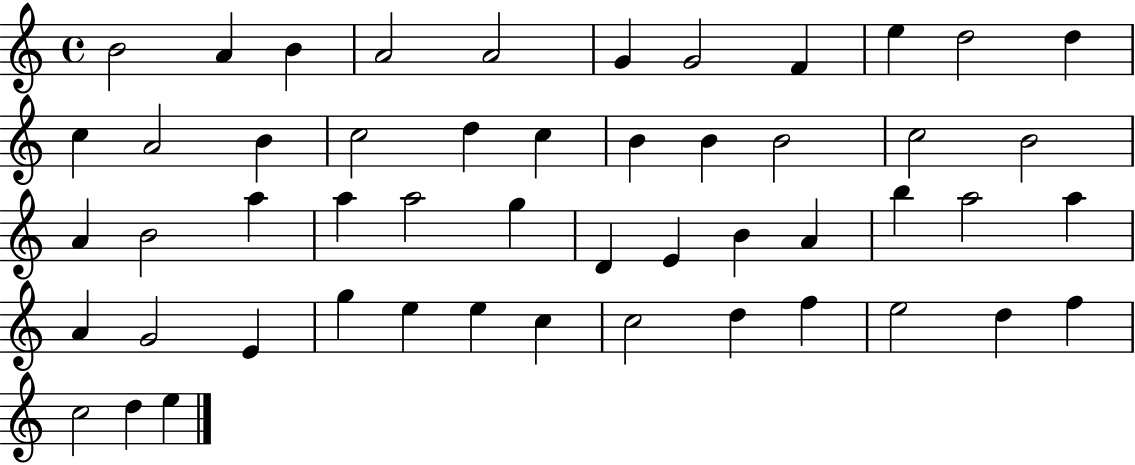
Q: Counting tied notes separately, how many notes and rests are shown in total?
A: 51